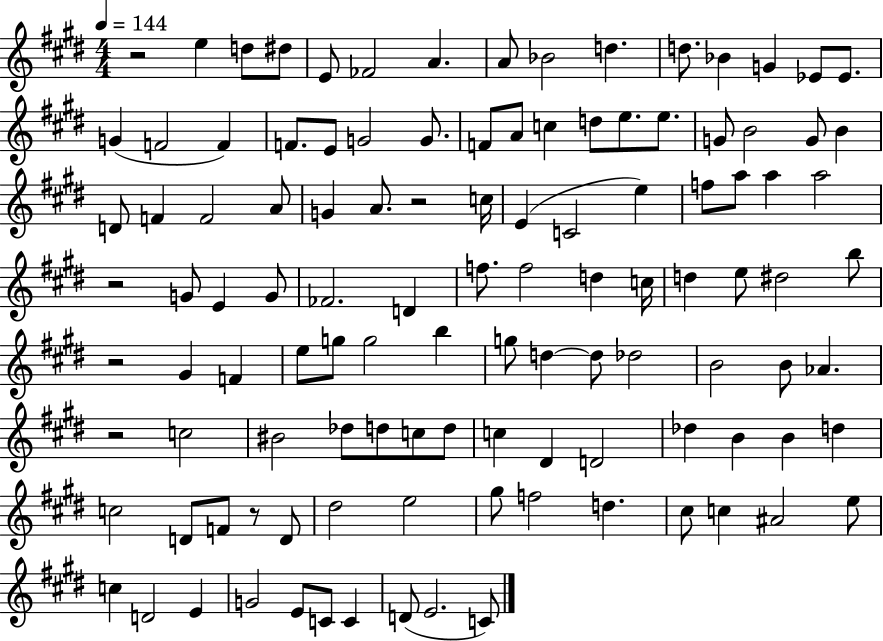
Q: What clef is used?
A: treble